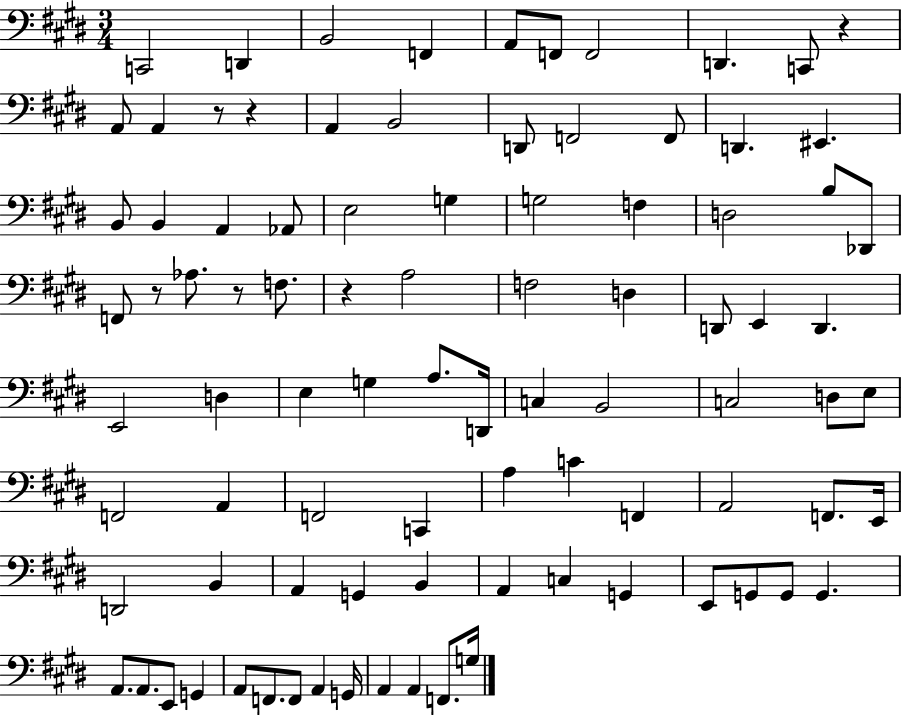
{
  \clef bass
  \numericTimeSignature
  \time 3/4
  \key e \major
  c,2 d,4 | b,2 f,4 | a,8 f,8 f,2 | d,4. c,8 r4 | \break a,8 a,4 r8 r4 | a,4 b,2 | d,8 f,2 f,8 | d,4. eis,4. | \break b,8 b,4 a,4 aes,8 | e2 g4 | g2 f4 | d2 b8 des,8 | \break f,8 r8 aes8. r8 f8. | r4 a2 | f2 d4 | d,8 e,4 d,4. | \break e,2 d4 | e4 g4 a8. d,16 | c4 b,2 | c2 d8 e8 | \break f,2 a,4 | f,2 c,4 | a4 c'4 f,4 | a,2 f,8. e,16 | \break d,2 b,4 | a,4 g,4 b,4 | a,4 c4 g,4 | e,8 g,8 g,8 g,4. | \break a,8. a,8. e,8 g,4 | a,8 f,8. f,8 a,4 g,16 | a,4 a,4 f,8. g16 | \bar "|."
}